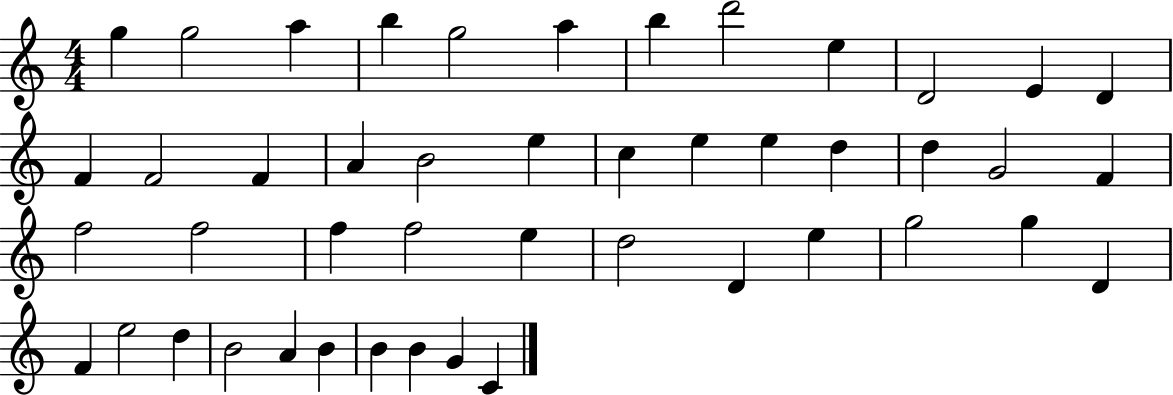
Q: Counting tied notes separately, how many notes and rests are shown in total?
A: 46